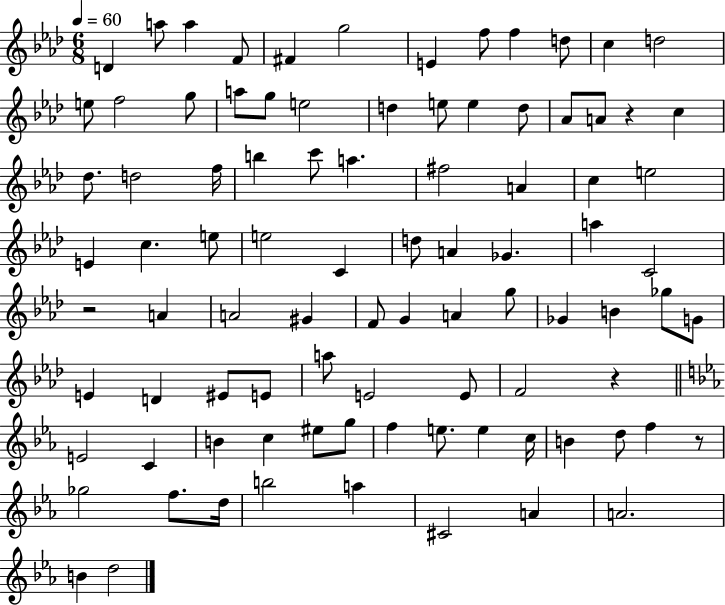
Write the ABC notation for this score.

X:1
T:
M:6/8
L:1/8
Q:1/4=60
K:Ab
=D2 =a =a2 F | ^F2 g4 | =E2 f f2 =d | c2 =d4 |
=e f4 g | =a g =e4 | =d2 =e =e2 =d | A =A z2 c2 |
d3/2 =d4 f/2 | =b2 c' =a3 | ^f4 =A2 | c2 =e4 |
=E2 c3 =e | =e4 C2 | =d =A2 _G3 | =a2 C4 |
z4 =A2 | =A4 ^G2 | F G2 =A2 g | _G2 =B2 _g =G |
=E2 =D2 ^E =E | =a =E4 =E | F4 z2 ||
K:Cm
=E4 C2 | =B2 c2 ^e g | f2 =e3/2 =e2 c/2 | =B2 d f2 z |
_g4 f3/2 d/2 | =b4 =a2 | ^C4 =A2 | =A6 |
=B2 d4 |]